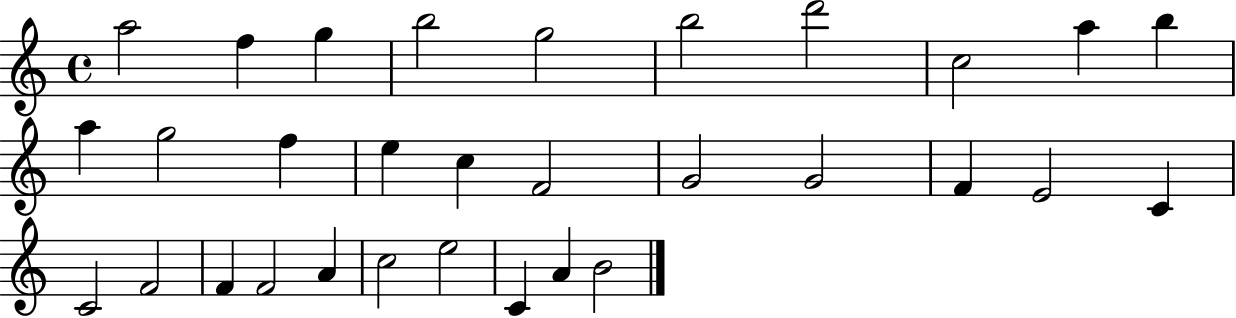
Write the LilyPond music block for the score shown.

{
  \clef treble
  \time 4/4
  \defaultTimeSignature
  \key c \major
  a''2 f''4 g''4 | b''2 g''2 | b''2 d'''2 | c''2 a''4 b''4 | \break a''4 g''2 f''4 | e''4 c''4 f'2 | g'2 g'2 | f'4 e'2 c'4 | \break c'2 f'2 | f'4 f'2 a'4 | c''2 e''2 | c'4 a'4 b'2 | \break \bar "|."
}